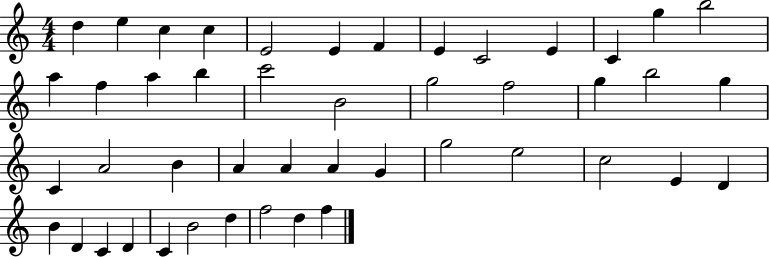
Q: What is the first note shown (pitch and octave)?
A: D5